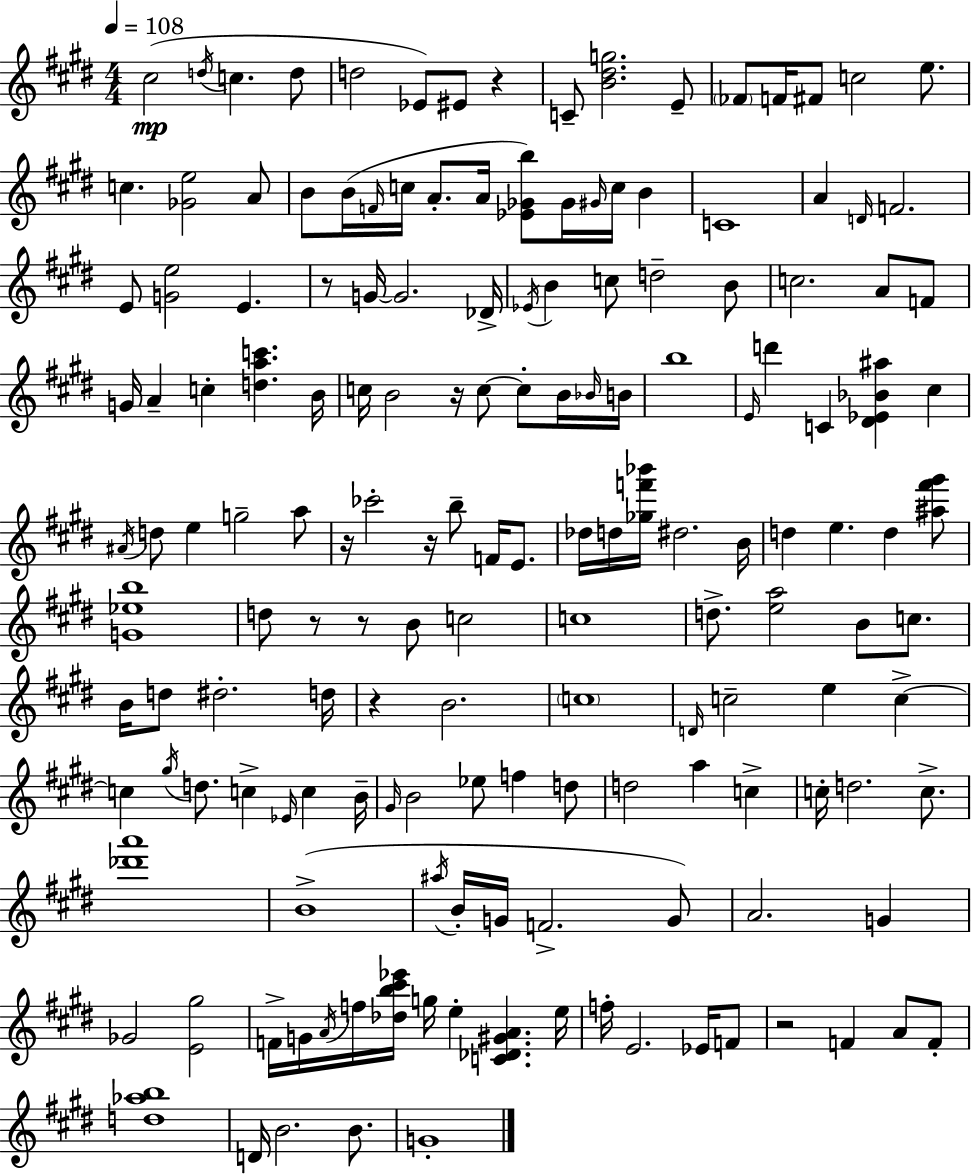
{
  \clef treble
  \numericTimeSignature
  \time 4/4
  \key e \major
  \tempo 4 = 108
  cis''2(\mp \acciaccatura { d''16 } c''4. d''8 | d''2 ees'8) eis'8 r4 | c'8-- <b' dis'' g''>2. e'8-- | \parenthesize fes'8 f'16 fis'8 c''2 e''8. | \break c''4. <ges' e''>2 a'8 | b'8 b'16( \grace { f'16 } c''16 a'8.-. a'16 <ees' ges' b''>8) ges'16 \grace { gis'16 } c''16 b'4 | c'1 | a'4 \grace { d'16 } f'2. | \break e'8 <g' e''>2 e'4. | r8 g'16~ g'2. des'16-> | \acciaccatura { ees'16 } b'4 c''8 d''2-- b'8 | c''2. a'8 f'8 | \break g'16 a'4-- c''4-. <d'' a'' c'''>4. b'16 | c''16 b'2 r16 c''8~ c''8-. b'16 \grace { bes'16 } b'16 | b''1 | \grace { e'16 } d'''4 c'4 <dis' ees' bes' ais''>4 cis''4 | \break \acciaccatura { ais'16 } d''8 e''4 g''2-- a''8 | r16 ces'''2-. r16 b''8-- f'16 e'8. | des''16 d''16 <ges'' f''' bes'''>16 dis''2. b'16 | d''4 e''4. d''4 <ais'' fis''' gis'''>8 | \break <g' ees'' b''>1 | d''8 r8 r8 b'8 c''2 | c''1 | d''8.-> <e'' a''>2 b'8 c''8. | \break b'16 d''8 dis''2.-. d''16 | r4 b'2. | \parenthesize c''1 | \grace { d'16 } c''2-- e''4 c''4->~ | \break c''4 \acciaccatura { gis''16 } d''8. c''4-> \grace { ees'16 } c''4 b'16-- | \grace { gis'16 } b'2 ees''8 f''4 d''8 | d''2 a''4 c''4-> | c''16-. d''2. c''8.-> | \break <des''' a'''>1 | b'1->( | \acciaccatura { ais''16 } b'16-. g'16 f'2.-> g'8) | a'2. g'4 | \break ges'2 <e' gis''>2 | f'16-> g'16 \acciaccatura { a'16 } f''16 <des'' b'' cis''' ees'''>16 g''16 e''4-. <c' des' gis' a'>4. e''16 | f''16-. e'2. ees'16 f'8 | r2 f'4 a'8 f'8-. | \break <d'' aes'' b''>1 | d'16 b'2. b'8. | g'1-. | \bar "|."
}